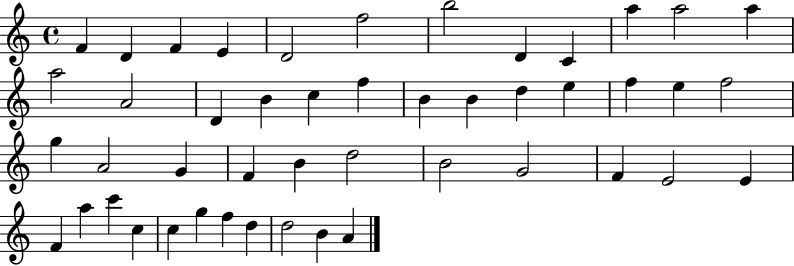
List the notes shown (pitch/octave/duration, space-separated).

F4/q D4/q F4/q E4/q D4/h F5/h B5/h D4/q C4/q A5/q A5/h A5/q A5/h A4/h D4/q B4/q C5/q F5/q B4/q B4/q D5/q E5/q F5/q E5/q F5/h G5/q A4/h G4/q F4/q B4/q D5/h B4/h G4/h F4/q E4/h E4/q F4/q A5/q C6/q C5/q C5/q G5/q F5/q D5/q D5/h B4/q A4/q